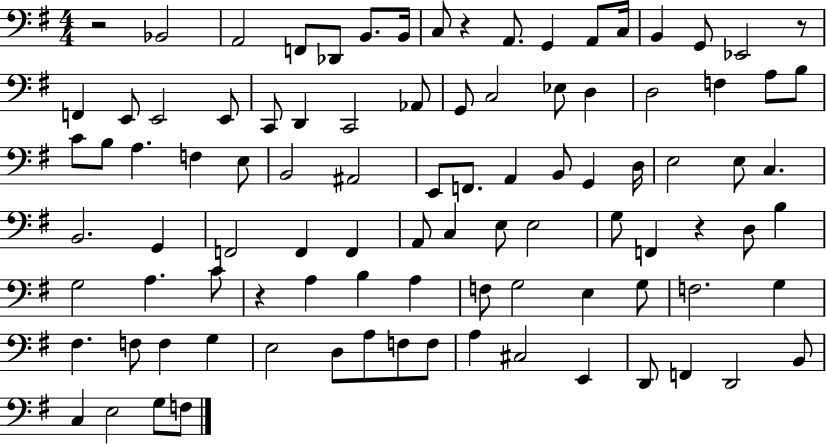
X:1
T:
M:4/4
L:1/8
K:G clef=bass
z4 _B,,4 | A,,4 =F,, _D,, B,,3/2 B,,/2 | C, z2 A,,3/2 G,,2 A,, C,/2 | B,,2 G,, _E,,4 z |
=F,,2 E,, E,,4 E,, | C,, D,,2 C,,4 _A,, | G,, C,4 _E, D,2 | D,4 =F,2 A, B, |
C B, A,3 =F,2 E, | B,,4 ^A,,4 | E,, =F,,3/2 A,,2 B,, G,,2 D,/2 | E,4 E, C,3 |
B,,6 G,,2 | =F,,4 =F,,2 =F,,2 | A,, C,2 E, E,4 | G, =F,,2 z2 D, B,2 |
G,4 A,3 C | z2 A,2 B,2 A,2 | =F, G,4 E,2 G, | =F,6 G,2 |
F,3 =F, =F,2 G,2 | E,4 D, A, =F, =F, | A,2 ^C,4 E,,2 | D,, =F,,2 D,,4 B,, |
C,2 E,4 G, =F, |]